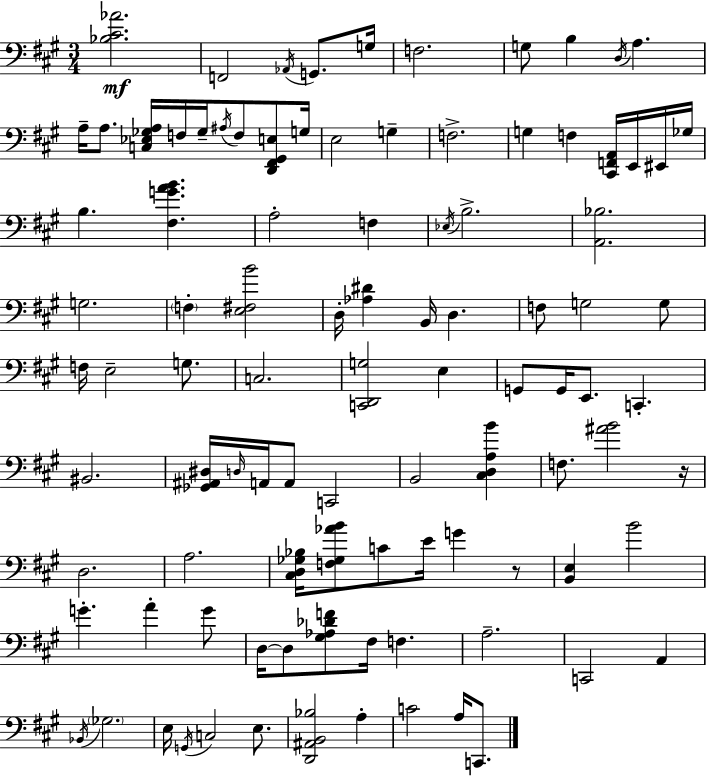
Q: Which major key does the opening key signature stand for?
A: A major